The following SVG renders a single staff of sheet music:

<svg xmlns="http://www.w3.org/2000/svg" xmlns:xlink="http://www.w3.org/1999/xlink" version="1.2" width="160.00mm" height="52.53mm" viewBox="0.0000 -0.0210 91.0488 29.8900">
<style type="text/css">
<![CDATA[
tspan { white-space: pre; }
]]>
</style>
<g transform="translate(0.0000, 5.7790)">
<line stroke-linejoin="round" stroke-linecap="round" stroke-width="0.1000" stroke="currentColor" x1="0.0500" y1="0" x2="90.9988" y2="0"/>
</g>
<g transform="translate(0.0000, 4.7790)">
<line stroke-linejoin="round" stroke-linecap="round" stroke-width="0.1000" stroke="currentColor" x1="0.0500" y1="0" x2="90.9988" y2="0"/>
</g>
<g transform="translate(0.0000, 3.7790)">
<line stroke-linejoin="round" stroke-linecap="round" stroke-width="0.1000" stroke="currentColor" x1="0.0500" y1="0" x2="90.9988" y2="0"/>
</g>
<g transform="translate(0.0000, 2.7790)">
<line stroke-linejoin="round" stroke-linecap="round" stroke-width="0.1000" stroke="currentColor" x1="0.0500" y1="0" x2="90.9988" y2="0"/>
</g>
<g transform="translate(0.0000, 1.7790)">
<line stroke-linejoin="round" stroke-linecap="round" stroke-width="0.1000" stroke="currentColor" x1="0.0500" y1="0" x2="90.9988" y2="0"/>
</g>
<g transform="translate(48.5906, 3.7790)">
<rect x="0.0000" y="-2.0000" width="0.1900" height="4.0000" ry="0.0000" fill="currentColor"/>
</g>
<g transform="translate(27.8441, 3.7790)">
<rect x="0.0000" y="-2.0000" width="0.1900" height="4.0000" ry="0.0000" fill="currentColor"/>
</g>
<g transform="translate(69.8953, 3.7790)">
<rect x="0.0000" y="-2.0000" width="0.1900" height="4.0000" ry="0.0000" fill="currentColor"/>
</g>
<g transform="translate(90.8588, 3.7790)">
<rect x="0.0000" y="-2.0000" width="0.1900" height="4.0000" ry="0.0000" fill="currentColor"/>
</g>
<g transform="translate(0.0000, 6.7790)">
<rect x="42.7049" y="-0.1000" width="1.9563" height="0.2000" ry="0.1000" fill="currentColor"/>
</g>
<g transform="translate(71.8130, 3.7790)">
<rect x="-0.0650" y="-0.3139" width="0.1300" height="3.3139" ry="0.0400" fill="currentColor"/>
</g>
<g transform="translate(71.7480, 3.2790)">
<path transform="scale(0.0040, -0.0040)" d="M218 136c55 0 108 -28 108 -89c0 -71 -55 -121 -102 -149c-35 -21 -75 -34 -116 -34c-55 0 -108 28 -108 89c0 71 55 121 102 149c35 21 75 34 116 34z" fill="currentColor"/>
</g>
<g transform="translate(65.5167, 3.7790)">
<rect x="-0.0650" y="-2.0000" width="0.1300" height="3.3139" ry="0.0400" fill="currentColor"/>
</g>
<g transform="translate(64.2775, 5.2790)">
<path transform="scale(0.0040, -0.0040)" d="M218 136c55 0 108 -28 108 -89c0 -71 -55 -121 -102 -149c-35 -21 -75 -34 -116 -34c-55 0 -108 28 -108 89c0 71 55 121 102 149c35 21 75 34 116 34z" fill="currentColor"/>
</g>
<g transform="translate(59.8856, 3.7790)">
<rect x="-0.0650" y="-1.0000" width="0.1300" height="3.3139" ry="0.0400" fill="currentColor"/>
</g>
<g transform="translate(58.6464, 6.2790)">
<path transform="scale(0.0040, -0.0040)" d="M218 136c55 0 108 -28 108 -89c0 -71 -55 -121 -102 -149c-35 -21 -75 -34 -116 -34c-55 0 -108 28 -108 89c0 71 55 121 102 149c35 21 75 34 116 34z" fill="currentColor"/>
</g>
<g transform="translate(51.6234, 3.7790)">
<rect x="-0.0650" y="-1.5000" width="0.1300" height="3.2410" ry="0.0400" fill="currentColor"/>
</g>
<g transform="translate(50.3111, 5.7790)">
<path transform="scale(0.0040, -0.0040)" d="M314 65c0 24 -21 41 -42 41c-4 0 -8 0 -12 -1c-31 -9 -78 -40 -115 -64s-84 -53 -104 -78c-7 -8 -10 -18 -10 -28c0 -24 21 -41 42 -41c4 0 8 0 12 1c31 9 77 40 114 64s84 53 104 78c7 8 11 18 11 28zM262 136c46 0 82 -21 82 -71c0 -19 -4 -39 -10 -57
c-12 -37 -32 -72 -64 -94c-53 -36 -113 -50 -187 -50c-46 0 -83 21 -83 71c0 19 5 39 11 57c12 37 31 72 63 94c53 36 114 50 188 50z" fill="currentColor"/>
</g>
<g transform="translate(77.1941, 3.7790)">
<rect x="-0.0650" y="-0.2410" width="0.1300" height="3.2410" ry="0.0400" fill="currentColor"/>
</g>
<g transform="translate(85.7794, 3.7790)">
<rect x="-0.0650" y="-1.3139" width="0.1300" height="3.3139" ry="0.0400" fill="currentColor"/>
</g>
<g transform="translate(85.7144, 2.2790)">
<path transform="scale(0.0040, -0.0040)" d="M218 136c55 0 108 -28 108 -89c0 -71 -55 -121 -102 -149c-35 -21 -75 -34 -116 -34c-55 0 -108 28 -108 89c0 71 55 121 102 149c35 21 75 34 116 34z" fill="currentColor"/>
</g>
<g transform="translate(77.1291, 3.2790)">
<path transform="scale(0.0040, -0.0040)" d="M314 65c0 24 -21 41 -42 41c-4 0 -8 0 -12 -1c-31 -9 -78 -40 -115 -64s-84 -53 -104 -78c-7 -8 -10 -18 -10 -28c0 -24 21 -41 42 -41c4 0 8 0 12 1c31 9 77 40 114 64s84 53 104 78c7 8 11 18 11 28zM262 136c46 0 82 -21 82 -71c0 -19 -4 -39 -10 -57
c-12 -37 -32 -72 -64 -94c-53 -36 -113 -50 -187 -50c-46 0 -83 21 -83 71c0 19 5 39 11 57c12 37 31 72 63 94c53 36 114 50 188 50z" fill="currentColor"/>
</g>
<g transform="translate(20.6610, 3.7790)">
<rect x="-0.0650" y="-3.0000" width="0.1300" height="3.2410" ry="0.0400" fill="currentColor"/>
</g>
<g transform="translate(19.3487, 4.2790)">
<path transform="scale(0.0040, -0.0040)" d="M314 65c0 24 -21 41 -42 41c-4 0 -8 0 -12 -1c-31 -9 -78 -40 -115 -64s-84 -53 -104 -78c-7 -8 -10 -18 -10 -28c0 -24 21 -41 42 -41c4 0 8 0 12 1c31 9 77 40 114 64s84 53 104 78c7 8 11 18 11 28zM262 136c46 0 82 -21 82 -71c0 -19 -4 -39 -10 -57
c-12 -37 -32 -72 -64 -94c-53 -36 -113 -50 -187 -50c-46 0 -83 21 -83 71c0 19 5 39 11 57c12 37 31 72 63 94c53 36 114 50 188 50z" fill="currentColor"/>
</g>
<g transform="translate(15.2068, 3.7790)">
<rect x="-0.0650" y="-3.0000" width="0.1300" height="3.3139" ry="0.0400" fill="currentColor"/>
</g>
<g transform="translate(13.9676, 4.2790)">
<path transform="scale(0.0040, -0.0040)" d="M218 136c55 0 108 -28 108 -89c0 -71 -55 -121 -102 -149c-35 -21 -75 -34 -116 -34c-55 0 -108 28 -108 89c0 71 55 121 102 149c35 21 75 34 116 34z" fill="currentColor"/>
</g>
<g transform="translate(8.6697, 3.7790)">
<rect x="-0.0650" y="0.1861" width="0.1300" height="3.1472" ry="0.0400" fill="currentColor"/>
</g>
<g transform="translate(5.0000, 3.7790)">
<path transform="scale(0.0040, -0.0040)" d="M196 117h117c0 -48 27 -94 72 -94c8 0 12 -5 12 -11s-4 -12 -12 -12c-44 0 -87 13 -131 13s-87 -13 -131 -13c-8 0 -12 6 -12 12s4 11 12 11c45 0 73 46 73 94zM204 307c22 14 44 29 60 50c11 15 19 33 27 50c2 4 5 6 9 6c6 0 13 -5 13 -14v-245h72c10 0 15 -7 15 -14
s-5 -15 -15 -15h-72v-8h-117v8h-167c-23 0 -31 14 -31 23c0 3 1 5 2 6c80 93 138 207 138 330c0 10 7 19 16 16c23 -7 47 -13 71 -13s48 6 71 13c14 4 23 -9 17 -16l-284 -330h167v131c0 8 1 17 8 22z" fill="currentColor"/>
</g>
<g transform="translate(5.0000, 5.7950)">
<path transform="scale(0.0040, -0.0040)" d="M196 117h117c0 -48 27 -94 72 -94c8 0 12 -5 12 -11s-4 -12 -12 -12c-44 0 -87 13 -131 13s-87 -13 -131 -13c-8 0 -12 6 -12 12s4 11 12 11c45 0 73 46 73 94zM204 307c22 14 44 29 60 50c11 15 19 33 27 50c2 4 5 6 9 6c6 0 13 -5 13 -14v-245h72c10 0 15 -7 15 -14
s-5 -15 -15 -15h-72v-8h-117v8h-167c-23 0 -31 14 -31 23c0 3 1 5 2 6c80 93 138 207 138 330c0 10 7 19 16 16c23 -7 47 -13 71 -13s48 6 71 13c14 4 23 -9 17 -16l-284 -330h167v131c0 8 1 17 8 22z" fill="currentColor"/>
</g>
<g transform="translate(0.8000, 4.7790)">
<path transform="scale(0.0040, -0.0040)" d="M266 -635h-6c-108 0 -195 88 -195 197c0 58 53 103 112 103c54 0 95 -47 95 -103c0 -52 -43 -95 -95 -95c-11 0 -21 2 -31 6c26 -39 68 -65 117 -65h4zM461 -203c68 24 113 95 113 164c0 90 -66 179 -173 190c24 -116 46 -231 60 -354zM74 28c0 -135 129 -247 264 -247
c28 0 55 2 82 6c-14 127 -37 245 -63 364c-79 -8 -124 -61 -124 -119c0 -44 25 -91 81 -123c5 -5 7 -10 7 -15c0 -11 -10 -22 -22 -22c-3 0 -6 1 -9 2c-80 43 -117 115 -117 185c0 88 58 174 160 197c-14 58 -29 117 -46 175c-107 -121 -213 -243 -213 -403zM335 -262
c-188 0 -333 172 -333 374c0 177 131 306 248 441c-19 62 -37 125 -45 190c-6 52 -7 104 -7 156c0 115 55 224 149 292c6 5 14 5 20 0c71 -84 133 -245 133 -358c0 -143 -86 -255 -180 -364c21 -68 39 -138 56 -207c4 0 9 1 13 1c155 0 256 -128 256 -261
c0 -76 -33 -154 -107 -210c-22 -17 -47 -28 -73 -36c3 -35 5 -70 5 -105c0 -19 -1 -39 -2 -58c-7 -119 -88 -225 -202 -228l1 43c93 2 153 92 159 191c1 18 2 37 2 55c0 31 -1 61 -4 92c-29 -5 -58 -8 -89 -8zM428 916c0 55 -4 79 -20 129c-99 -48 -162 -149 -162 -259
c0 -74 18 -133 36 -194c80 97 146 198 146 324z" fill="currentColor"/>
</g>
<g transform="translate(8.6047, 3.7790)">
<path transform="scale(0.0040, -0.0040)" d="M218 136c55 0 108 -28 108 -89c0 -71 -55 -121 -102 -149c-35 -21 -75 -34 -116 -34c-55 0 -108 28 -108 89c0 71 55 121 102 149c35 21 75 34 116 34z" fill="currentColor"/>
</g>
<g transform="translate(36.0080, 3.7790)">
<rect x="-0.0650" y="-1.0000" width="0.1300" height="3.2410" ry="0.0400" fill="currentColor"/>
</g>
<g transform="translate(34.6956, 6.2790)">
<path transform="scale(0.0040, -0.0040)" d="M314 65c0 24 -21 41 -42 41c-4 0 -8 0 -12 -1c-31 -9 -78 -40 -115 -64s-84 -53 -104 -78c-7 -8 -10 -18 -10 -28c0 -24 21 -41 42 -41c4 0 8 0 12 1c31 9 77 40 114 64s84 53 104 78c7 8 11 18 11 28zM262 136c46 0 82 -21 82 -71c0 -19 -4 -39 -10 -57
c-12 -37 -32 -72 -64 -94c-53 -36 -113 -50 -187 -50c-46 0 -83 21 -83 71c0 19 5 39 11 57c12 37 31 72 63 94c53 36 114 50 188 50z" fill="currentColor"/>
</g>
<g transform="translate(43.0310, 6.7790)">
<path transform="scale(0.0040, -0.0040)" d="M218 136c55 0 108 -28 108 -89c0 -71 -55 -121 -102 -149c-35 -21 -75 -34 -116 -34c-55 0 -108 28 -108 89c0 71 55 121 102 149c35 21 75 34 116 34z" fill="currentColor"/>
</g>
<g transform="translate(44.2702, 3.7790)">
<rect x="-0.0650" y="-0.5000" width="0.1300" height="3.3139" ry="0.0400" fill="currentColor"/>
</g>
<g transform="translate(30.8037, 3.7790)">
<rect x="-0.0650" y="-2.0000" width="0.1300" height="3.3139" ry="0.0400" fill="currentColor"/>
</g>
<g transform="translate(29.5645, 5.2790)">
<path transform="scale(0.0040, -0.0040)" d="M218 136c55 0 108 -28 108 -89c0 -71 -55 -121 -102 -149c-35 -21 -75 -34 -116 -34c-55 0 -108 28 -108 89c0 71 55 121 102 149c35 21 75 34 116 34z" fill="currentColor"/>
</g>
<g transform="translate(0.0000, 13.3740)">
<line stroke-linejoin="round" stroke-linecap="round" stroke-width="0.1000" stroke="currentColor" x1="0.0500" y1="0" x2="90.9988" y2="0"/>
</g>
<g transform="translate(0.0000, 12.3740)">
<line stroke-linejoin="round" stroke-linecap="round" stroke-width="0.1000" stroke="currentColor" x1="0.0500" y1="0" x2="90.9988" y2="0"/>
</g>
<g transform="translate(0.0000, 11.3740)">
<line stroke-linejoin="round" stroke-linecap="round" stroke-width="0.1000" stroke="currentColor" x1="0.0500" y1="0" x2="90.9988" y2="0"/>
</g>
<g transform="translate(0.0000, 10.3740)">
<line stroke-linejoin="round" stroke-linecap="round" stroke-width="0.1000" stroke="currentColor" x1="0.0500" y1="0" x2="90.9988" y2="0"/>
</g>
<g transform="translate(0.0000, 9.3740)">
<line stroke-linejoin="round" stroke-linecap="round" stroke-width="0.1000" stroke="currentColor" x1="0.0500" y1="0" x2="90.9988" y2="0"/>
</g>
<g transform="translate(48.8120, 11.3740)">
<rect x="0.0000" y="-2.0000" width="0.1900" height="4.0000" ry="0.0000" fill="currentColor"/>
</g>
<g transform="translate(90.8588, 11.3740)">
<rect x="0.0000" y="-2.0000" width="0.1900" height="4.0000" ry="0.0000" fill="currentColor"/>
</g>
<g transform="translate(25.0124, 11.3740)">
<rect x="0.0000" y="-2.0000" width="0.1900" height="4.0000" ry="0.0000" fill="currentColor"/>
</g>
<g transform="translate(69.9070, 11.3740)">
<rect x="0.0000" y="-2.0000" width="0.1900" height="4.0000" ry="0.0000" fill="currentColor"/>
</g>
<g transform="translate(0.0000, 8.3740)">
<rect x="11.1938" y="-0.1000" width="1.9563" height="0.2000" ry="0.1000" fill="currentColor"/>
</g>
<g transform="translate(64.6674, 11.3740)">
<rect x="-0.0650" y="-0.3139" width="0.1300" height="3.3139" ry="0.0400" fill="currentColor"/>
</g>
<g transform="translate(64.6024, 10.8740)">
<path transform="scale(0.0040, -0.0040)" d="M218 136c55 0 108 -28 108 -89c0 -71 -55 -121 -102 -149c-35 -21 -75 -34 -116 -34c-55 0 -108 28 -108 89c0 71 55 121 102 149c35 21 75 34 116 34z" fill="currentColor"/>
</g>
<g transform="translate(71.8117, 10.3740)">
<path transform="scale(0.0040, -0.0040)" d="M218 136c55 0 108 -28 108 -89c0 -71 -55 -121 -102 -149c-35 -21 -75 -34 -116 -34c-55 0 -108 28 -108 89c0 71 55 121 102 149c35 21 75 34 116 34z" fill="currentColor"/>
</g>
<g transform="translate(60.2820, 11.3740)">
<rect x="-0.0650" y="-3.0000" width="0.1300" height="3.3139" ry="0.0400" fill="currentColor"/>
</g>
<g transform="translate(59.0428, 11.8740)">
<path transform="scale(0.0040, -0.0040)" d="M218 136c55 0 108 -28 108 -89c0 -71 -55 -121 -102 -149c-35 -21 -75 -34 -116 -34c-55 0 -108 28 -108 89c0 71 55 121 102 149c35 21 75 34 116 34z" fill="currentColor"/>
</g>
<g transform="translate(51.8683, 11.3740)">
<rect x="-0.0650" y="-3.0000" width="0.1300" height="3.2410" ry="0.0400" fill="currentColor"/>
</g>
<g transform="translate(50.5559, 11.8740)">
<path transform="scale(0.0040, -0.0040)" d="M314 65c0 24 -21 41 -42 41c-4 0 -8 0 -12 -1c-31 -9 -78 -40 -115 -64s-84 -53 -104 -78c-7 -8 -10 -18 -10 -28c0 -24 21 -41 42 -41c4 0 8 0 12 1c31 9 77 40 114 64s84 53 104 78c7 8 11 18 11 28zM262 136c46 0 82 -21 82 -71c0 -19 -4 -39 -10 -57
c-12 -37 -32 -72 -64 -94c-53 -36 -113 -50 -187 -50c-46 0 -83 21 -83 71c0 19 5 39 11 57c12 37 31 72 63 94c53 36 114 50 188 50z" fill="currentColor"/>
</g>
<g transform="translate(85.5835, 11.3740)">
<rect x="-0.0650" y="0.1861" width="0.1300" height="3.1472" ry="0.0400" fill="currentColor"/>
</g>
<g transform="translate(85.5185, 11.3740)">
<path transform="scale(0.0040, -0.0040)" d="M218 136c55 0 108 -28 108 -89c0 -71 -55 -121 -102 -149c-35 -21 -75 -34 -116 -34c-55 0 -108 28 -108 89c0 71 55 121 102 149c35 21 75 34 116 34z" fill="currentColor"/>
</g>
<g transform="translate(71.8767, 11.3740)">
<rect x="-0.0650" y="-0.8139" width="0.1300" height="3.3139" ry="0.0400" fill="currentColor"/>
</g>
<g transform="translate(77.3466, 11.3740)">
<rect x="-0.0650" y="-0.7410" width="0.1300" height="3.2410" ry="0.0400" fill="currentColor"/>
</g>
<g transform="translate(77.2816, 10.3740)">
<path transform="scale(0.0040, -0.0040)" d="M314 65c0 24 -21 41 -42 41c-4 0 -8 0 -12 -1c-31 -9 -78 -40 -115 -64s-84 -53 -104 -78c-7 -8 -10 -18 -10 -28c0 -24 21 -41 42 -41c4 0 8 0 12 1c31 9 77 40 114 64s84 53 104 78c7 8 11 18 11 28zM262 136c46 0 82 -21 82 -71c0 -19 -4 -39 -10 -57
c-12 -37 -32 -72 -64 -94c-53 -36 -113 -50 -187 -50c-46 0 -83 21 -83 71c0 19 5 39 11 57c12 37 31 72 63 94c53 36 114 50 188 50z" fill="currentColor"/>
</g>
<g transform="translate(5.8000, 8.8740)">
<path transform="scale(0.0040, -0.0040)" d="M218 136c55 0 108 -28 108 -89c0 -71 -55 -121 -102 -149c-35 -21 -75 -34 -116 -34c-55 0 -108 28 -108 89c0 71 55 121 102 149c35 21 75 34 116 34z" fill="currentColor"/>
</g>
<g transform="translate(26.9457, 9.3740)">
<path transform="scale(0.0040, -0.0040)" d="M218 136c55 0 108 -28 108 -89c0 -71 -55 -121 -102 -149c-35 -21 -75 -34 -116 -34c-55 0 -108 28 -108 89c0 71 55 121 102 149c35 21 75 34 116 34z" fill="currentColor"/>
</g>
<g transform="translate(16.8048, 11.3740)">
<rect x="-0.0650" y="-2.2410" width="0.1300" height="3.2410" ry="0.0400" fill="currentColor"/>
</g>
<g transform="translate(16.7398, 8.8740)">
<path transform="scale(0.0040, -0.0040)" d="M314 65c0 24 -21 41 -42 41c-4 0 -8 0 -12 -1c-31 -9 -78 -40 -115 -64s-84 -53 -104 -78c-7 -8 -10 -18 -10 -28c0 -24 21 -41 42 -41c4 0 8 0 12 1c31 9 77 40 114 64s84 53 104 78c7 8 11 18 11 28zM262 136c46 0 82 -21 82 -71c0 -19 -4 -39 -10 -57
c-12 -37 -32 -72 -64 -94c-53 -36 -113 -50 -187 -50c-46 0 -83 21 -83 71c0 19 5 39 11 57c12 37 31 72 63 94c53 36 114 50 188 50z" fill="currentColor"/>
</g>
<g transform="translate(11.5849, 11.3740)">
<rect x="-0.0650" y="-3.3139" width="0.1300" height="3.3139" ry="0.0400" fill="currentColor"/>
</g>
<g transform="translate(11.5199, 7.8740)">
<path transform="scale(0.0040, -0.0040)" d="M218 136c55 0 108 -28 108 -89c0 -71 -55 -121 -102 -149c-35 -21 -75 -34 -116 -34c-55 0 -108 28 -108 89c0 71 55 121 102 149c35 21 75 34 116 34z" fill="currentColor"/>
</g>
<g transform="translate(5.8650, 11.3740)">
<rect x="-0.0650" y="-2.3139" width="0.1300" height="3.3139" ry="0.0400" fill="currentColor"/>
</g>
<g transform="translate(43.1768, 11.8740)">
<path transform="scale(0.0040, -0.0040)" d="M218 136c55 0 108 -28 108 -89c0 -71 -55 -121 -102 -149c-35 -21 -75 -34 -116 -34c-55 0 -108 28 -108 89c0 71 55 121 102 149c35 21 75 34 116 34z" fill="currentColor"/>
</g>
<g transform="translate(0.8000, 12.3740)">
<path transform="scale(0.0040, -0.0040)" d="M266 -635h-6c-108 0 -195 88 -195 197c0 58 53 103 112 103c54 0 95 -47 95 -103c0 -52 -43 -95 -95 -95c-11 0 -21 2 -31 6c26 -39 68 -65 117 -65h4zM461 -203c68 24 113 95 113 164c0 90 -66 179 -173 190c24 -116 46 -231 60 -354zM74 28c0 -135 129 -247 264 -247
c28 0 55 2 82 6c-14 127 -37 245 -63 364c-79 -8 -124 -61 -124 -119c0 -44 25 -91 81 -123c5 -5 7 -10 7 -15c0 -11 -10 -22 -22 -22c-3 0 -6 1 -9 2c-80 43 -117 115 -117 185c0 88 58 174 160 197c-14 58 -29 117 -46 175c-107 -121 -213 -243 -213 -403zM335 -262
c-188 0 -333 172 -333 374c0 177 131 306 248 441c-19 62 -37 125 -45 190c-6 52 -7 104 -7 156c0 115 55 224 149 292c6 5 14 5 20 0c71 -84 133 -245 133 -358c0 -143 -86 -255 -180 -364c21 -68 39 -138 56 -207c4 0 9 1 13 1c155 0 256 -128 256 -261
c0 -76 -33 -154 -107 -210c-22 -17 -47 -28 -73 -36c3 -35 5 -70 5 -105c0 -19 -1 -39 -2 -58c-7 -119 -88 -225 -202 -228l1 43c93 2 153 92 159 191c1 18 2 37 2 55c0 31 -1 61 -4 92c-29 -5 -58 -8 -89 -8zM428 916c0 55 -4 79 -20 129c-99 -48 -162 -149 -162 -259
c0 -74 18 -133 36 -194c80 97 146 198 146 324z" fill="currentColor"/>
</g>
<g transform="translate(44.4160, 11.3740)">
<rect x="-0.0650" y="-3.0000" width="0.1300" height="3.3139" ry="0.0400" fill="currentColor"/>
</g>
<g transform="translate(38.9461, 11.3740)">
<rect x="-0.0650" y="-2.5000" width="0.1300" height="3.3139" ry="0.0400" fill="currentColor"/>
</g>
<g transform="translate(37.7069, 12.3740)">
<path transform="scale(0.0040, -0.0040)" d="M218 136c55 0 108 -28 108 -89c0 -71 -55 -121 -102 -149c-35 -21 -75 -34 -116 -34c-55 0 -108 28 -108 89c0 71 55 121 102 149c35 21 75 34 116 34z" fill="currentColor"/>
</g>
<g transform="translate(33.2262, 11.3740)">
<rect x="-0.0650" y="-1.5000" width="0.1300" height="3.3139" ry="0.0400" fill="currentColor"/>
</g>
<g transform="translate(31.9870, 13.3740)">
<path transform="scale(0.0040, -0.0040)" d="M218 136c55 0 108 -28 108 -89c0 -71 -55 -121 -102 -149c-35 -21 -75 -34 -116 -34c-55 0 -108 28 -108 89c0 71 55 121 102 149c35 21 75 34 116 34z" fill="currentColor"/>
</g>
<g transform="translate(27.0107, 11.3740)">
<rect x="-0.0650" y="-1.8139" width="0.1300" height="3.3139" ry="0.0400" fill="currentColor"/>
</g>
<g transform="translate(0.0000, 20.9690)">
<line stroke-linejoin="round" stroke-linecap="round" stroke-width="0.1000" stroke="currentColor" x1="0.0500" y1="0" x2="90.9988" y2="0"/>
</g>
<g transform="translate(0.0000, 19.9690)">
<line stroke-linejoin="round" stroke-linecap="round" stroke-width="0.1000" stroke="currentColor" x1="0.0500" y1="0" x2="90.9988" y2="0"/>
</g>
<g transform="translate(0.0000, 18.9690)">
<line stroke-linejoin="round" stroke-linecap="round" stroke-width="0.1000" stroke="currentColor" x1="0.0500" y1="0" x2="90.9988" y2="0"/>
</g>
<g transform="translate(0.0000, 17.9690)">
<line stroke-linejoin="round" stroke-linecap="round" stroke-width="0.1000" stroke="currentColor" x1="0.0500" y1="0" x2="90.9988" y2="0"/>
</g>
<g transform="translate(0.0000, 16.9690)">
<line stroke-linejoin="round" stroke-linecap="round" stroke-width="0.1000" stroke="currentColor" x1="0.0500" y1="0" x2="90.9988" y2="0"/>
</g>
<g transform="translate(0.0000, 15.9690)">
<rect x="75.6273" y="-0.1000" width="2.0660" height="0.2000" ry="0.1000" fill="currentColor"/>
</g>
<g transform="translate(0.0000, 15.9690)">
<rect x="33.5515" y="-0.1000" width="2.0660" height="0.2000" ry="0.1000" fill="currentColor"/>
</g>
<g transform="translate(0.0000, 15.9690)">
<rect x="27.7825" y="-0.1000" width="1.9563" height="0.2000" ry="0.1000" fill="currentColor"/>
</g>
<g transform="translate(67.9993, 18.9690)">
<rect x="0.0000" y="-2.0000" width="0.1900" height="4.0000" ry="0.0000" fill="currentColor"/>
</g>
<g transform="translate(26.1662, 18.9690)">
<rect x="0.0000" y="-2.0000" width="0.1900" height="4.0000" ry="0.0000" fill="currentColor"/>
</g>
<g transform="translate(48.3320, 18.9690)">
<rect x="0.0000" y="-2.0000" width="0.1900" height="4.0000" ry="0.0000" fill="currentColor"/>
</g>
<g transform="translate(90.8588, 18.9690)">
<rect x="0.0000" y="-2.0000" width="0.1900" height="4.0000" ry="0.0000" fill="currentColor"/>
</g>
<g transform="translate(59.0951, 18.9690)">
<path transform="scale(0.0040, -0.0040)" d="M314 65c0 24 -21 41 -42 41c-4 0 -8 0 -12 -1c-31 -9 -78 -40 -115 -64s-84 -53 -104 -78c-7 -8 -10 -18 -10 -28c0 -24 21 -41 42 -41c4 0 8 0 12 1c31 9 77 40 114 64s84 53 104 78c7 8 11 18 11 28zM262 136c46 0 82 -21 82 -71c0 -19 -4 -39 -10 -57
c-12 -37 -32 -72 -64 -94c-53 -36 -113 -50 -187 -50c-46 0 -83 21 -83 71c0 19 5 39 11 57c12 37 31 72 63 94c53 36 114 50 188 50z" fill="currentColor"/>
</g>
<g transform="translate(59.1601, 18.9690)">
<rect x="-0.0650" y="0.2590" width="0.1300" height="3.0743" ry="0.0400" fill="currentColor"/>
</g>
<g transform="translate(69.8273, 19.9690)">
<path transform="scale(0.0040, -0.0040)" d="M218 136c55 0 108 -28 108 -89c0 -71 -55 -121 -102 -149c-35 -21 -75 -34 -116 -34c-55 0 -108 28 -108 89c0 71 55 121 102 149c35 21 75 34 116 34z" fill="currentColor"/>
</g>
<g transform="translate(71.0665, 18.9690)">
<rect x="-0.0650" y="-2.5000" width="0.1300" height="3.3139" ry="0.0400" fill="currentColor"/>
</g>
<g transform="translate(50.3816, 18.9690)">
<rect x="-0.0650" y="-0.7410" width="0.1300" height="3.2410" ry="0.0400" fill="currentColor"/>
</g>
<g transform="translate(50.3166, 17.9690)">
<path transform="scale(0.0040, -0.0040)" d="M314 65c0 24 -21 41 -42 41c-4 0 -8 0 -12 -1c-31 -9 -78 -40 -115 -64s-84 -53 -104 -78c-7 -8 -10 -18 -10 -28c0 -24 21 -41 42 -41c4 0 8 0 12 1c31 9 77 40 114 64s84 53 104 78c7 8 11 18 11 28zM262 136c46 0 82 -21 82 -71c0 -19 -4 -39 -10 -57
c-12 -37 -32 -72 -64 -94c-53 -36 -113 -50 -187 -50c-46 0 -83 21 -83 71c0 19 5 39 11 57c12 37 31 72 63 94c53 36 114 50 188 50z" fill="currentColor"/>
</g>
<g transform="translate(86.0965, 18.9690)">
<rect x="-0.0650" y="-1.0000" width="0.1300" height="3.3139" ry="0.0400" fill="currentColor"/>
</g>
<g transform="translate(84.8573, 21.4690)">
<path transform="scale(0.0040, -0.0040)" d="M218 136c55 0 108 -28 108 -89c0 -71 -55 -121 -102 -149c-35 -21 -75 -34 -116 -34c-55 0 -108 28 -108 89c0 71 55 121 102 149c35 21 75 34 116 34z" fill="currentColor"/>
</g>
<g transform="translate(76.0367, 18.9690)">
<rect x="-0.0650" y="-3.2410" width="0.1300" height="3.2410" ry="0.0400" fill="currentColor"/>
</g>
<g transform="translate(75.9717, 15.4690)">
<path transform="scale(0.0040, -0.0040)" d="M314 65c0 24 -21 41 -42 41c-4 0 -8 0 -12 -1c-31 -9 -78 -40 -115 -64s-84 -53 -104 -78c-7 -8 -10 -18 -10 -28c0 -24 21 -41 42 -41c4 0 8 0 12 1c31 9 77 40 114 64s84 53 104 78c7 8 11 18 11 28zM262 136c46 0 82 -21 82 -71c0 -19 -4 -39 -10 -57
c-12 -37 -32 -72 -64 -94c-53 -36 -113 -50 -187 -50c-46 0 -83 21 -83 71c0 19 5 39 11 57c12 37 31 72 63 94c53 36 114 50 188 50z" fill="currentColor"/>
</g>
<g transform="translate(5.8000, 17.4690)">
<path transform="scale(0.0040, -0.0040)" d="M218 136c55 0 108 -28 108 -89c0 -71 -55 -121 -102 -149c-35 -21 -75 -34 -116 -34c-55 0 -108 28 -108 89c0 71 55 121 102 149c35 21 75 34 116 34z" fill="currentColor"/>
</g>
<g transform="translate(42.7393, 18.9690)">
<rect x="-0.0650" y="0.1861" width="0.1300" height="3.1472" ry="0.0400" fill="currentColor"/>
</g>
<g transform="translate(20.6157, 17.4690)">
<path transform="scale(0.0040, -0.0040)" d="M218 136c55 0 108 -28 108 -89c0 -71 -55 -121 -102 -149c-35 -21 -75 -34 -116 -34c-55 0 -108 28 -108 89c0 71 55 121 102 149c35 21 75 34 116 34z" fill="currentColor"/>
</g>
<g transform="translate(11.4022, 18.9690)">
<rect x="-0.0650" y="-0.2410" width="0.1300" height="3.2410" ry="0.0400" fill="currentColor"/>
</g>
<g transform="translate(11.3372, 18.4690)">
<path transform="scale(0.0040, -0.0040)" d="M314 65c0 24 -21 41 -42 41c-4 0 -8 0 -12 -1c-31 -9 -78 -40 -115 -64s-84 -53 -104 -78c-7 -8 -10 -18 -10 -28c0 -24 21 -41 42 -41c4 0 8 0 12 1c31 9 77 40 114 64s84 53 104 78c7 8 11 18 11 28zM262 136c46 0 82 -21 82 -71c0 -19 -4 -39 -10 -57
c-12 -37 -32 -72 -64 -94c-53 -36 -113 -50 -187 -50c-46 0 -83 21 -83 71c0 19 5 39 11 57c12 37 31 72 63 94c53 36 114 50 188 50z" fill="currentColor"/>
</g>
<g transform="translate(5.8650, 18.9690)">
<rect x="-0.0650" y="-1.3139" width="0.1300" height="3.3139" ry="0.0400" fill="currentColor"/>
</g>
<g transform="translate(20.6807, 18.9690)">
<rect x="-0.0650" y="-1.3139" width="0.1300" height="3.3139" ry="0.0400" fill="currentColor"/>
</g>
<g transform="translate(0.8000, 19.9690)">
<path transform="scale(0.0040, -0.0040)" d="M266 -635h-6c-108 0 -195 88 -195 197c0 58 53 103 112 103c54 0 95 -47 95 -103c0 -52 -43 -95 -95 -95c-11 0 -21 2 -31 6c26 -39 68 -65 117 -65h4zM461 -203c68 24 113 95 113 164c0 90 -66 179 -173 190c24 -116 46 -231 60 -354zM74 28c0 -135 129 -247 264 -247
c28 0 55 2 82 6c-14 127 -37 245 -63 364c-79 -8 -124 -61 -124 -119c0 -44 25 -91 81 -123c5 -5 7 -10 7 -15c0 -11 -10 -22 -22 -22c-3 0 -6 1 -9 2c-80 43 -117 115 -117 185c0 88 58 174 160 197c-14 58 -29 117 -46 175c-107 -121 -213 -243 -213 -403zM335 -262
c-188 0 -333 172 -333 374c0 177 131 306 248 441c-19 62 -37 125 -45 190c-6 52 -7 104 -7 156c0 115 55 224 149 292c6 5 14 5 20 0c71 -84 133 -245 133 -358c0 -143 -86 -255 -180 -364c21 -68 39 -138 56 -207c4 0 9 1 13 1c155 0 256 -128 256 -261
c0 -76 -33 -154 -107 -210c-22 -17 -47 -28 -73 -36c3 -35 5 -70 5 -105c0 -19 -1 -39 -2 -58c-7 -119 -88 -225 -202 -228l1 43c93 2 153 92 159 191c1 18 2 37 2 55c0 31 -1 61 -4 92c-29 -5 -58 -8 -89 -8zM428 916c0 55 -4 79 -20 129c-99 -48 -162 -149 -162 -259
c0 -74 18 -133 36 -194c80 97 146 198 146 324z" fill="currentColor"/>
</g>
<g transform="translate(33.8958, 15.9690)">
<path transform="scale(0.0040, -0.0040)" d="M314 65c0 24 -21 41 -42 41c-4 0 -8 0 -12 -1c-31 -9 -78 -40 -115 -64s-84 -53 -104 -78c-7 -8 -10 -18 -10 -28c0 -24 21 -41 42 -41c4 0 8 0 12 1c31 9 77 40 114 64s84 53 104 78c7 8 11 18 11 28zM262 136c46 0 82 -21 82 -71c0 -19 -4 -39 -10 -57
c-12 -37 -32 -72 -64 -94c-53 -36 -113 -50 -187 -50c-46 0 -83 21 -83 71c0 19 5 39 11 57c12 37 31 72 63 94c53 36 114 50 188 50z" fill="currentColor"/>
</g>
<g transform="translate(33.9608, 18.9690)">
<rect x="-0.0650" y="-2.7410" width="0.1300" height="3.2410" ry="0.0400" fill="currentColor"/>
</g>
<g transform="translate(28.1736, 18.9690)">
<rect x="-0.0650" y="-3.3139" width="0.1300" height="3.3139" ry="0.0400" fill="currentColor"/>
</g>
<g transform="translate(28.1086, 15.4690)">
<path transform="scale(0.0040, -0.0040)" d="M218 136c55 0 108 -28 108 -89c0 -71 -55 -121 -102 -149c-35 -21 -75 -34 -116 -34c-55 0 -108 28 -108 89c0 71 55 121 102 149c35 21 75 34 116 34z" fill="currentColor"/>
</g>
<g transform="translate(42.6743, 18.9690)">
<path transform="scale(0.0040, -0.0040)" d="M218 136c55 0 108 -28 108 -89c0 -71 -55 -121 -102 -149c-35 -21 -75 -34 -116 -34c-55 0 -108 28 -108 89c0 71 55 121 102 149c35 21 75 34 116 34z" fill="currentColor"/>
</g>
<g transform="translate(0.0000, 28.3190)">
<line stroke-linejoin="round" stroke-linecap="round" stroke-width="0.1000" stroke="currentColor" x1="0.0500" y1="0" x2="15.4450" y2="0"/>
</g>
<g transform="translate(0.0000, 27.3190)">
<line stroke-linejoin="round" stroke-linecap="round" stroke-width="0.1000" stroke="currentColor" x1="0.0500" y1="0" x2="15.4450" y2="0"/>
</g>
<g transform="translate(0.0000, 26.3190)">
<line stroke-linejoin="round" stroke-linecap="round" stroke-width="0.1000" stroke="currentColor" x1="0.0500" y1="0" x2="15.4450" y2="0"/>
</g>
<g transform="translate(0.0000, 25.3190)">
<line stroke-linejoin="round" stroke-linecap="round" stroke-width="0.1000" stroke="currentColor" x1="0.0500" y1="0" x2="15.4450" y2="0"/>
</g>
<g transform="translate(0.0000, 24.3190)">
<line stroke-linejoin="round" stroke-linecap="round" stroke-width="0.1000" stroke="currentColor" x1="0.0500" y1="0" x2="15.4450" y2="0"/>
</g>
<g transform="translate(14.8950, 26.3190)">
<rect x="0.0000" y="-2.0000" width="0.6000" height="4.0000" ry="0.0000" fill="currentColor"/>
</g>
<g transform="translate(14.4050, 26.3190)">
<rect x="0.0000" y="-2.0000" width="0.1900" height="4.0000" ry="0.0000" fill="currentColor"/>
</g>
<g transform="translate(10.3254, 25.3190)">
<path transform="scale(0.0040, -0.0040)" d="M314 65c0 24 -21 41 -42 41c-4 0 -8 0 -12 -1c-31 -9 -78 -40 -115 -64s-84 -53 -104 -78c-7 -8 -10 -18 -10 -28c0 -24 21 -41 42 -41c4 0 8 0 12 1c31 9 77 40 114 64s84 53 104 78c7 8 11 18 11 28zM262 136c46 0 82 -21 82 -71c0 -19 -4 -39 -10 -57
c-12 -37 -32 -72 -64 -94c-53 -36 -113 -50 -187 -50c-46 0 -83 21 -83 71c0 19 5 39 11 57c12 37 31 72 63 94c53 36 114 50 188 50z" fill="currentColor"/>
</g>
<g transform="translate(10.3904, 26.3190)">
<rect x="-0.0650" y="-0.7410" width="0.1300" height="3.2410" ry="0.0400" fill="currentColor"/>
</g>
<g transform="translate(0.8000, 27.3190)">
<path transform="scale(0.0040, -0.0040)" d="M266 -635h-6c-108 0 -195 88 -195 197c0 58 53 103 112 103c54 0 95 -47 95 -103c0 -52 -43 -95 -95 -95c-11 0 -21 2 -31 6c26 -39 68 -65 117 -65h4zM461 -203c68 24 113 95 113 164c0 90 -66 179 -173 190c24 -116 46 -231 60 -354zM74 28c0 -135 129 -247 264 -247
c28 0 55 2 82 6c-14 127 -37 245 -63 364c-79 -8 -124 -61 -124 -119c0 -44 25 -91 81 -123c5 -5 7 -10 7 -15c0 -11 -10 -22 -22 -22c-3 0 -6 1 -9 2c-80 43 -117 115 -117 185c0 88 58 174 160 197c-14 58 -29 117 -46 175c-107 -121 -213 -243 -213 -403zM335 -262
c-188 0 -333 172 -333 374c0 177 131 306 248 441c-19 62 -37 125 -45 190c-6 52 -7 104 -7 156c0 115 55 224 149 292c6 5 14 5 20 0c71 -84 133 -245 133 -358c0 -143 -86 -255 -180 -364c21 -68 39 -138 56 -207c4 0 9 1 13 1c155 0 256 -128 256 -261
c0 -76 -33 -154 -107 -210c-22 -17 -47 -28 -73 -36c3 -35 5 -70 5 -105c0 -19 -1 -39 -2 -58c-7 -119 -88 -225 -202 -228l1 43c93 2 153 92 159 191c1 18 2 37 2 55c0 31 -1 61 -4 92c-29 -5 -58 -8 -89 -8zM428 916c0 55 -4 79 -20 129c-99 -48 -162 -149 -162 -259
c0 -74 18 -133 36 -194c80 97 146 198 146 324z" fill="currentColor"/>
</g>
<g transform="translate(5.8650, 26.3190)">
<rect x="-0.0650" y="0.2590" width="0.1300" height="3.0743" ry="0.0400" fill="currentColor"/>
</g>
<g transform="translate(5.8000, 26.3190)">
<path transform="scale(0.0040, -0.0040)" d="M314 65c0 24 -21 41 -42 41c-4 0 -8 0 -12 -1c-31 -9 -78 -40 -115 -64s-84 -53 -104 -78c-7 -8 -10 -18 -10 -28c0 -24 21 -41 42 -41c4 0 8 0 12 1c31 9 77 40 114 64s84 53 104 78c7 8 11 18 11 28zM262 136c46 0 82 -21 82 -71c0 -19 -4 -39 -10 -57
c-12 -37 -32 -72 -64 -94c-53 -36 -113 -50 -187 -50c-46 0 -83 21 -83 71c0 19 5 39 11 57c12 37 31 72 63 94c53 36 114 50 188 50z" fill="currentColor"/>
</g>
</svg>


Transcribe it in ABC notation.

X:1
T:
M:4/4
L:1/8
K:C
B2 A2 A4 | F2 D4 C2 | E4 D2 F2 | c2 c4 e2 |
g2 b2 g4 | f2 E2 G2 A2 | A4 A2 c2 | d2 d4 B2 |
e2 c4 e2 | b2 a4 B2 | d4 B4 | G2 b4 D2 |
B4 d4 |]